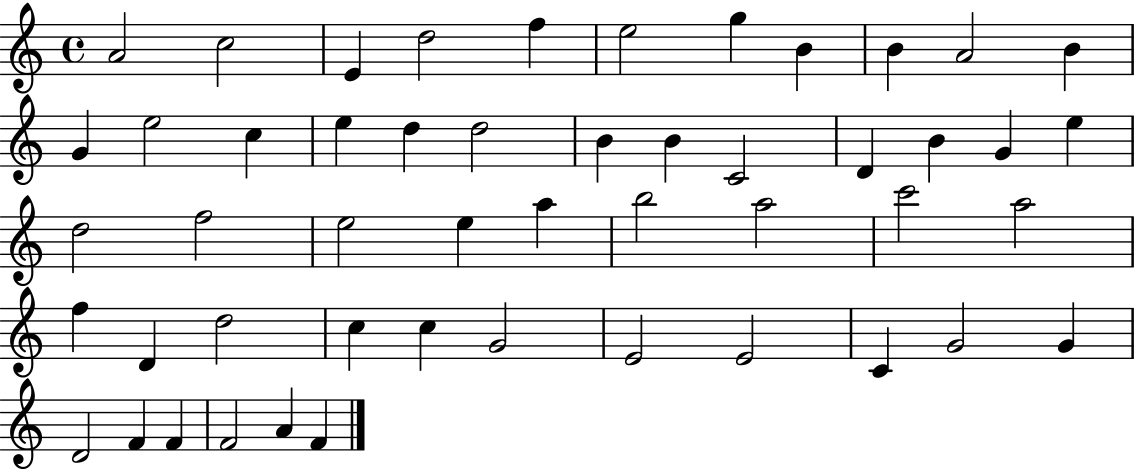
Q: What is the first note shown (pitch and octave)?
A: A4